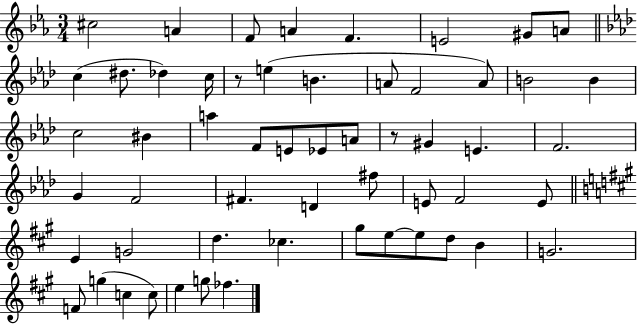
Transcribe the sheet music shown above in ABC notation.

X:1
T:
M:3/4
L:1/8
K:Eb
^c4 =A2 | F =A2 F3 | =E4 ^G =A ||
K:Ab
(c2 ^d3/2 _d2) c/2 | z (=e2 =B3 | =A F4 =A) | =B4 =B2 |
c4 ^B2 | =a2 F =E _E =A | z ^G2 =E3 | F6 |
G2 F4 | ^F3 =D2 ^f | =E F4 =E ||
K:A
E2 =G4 | d3 _c3 | g e- e d B2 | =G6 |
=F (=g2 =c2 =c) | e2 =g _f3 |]